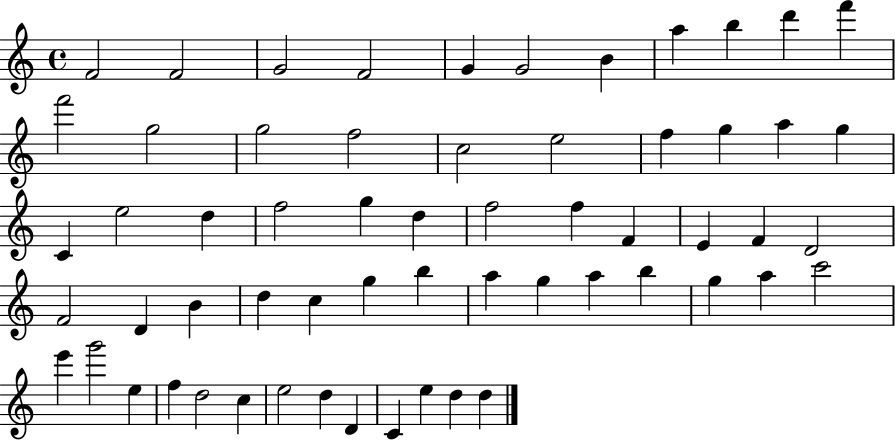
{
  \clef treble
  \time 4/4
  \defaultTimeSignature
  \key c \major
  f'2 f'2 | g'2 f'2 | g'4 g'2 b'4 | a''4 b''4 d'''4 f'''4 | \break f'''2 g''2 | g''2 f''2 | c''2 e''2 | f''4 g''4 a''4 g''4 | \break c'4 e''2 d''4 | f''2 g''4 d''4 | f''2 f''4 f'4 | e'4 f'4 d'2 | \break f'2 d'4 b'4 | d''4 c''4 g''4 b''4 | a''4 g''4 a''4 b''4 | g''4 a''4 c'''2 | \break e'''4 g'''2 e''4 | f''4 d''2 c''4 | e''2 d''4 d'4 | c'4 e''4 d''4 d''4 | \break \bar "|."
}